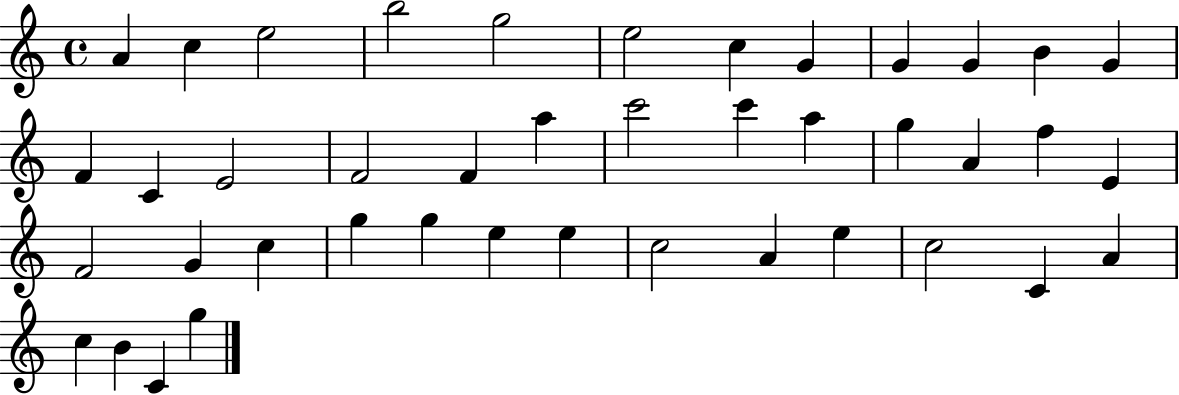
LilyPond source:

{
  \clef treble
  \time 4/4
  \defaultTimeSignature
  \key c \major
  a'4 c''4 e''2 | b''2 g''2 | e''2 c''4 g'4 | g'4 g'4 b'4 g'4 | \break f'4 c'4 e'2 | f'2 f'4 a''4 | c'''2 c'''4 a''4 | g''4 a'4 f''4 e'4 | \break f'2 g'4 c''4 | g''4 g''4 e''4 e''4 | c''2 a'4 e''4 | c''2 c'4 a'4 | \break c''4 b'4 c'4 g''4 | \bar "|."
}